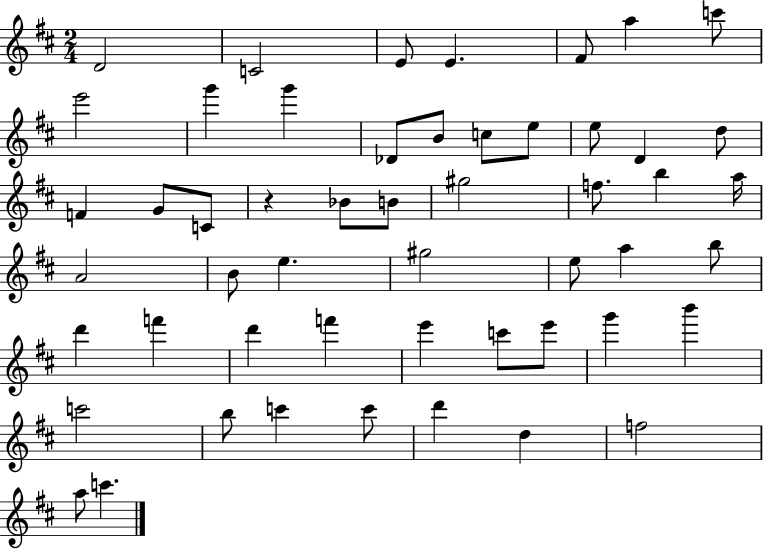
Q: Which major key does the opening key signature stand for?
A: D major